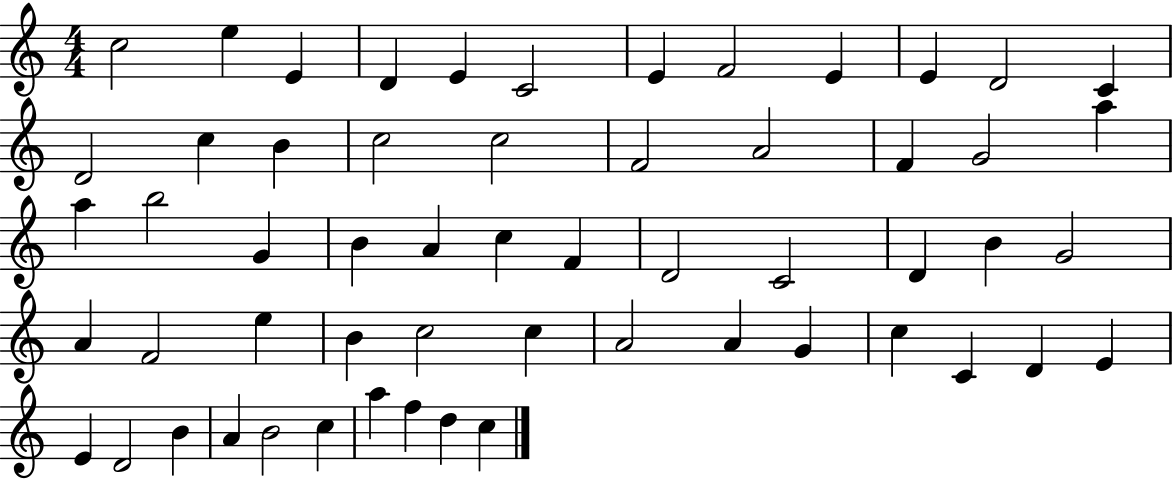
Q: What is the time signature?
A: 4/4